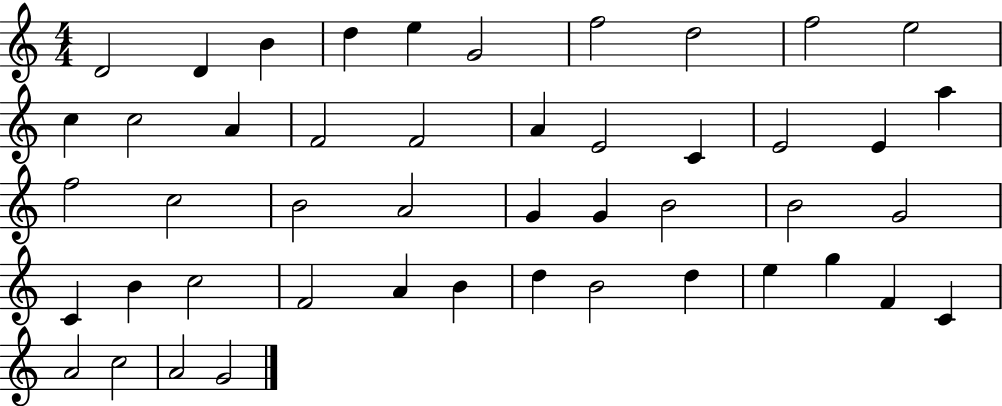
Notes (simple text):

D4/h D4/q B4/q D5/q E5/q G4/h F5/h D5/h F5/h E5/h C5/q C5/h A4/q F4/h F4/h A4/q E4/h C4/q E4/h E4/q A5/q F5/h C5/h B4/h A4/h G4/q G4/q B4/h B4/h G4/h C4/q B4/q C5/h F4/h A4/q B4/q D5/q B4/h D5/q E5/q G5/q F4/q C4/q A4/h C5/h A4/h G4/h